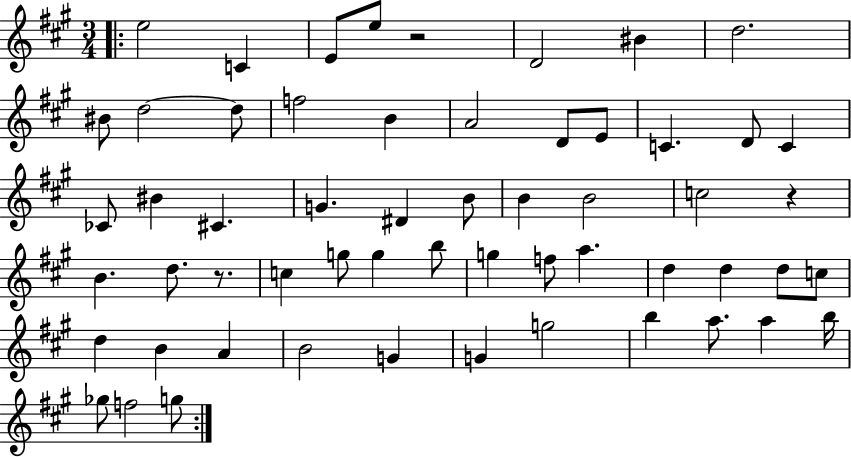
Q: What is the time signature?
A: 3/4